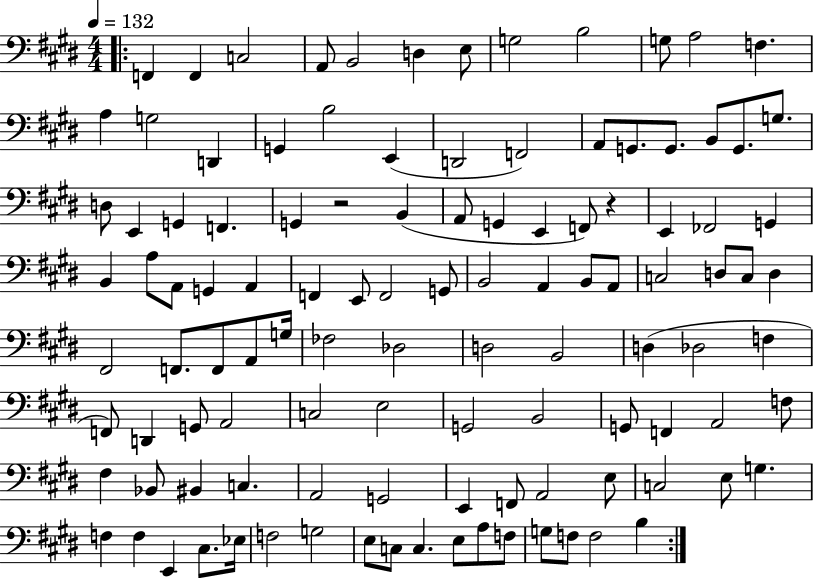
{
  \clef bass
  \numericTimeSignature
  \time 4/4
  \key e \major
  \tempo 4 = 132
  \repeat volta 2 { \bar ".|:" f,4 f,4 c2 | a,8 b,2 d4 e8 | g2 b2 | g8 a2 f4. | \break a4 g2 d,4 | g,4 b2 e,4( | d,2 f,2) | a,8 g,8. g,8. b,8 g,8. g8. | \break d8 e,4 g,4 f,4. | g,4 r2 b,4( | a,8 g,4 e,4 f,8) r4 | e,4 fes,2 g,4 | \break b,4 a8 a,8 g,4 a,4 | f,4 e,8 f,2 g,8 | b,2 a,4 b,8 a,8 | c2 d8 c8 d4 | \break fis,2 f,8. f,8 a,8 g16 | fes2 des2 | d2 b,2 | d4( des2 f4 | \break f,8) d,4 g,8 a,2 | c2 e2 | g,2 b,2 | g,8 f,4 a,2 f8 | \break fis4 bes,8 bis,4 c4. | a,2 g,2 | e,4 f,8 a,2 e8 | c2 e8 g4. | \break f4 f4 e,4 cis8. ees16 | f2 g2 | e8 c8 c4. e8 a8 f8 | g8 f8 f2 b4 | \break }
}